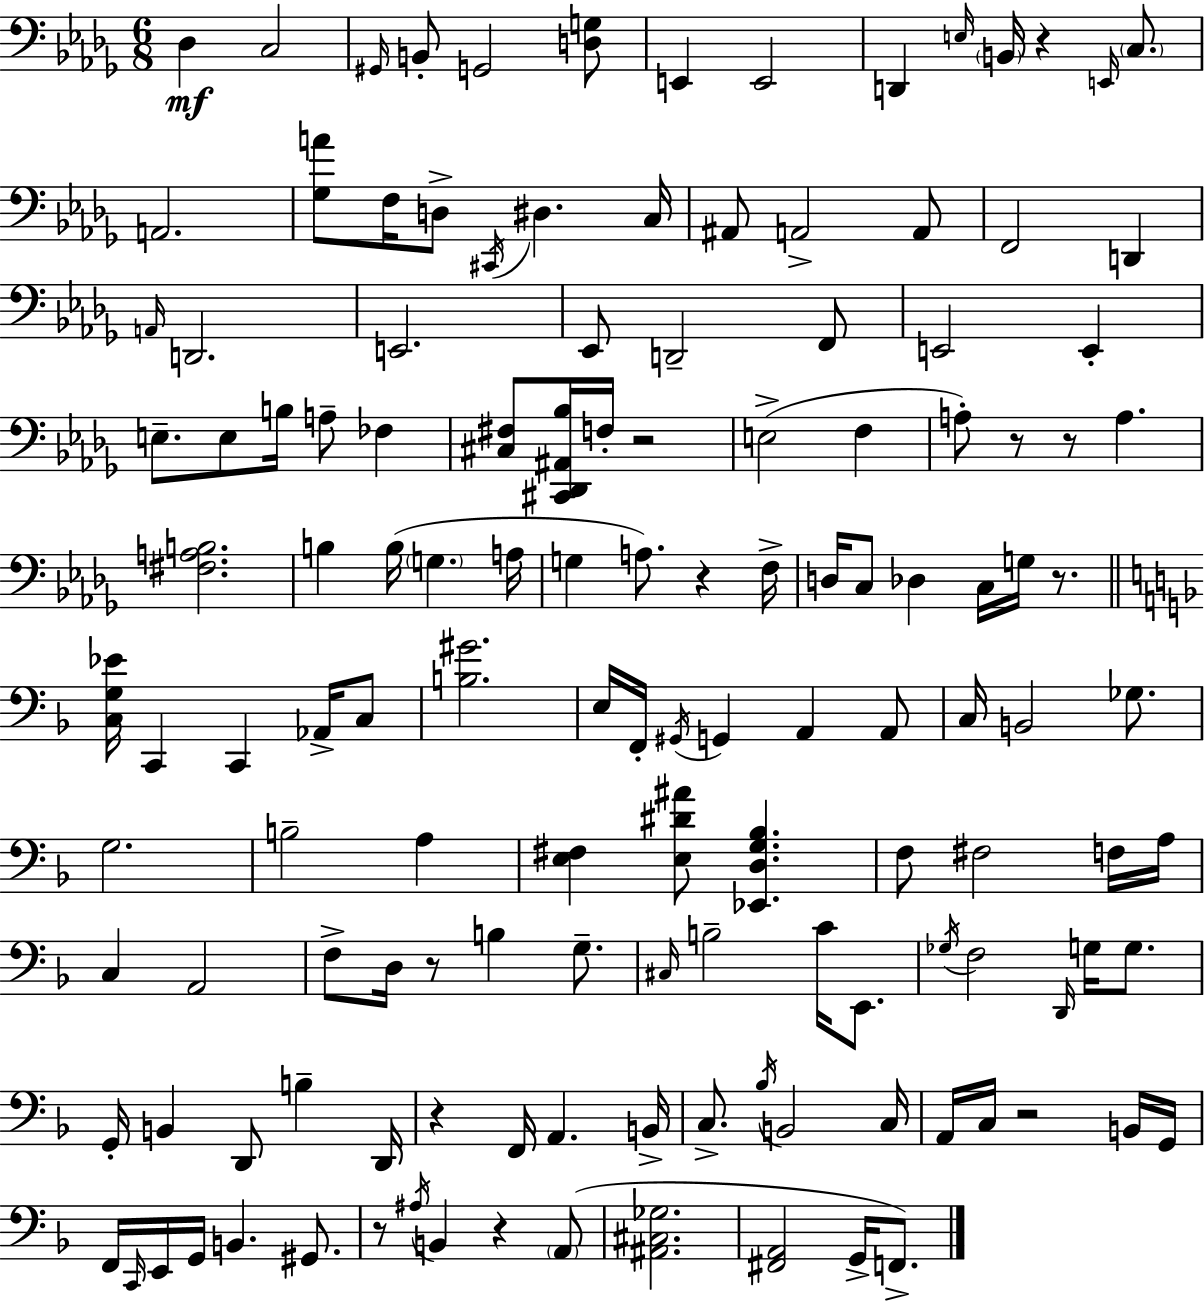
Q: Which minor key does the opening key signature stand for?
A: Bb minor